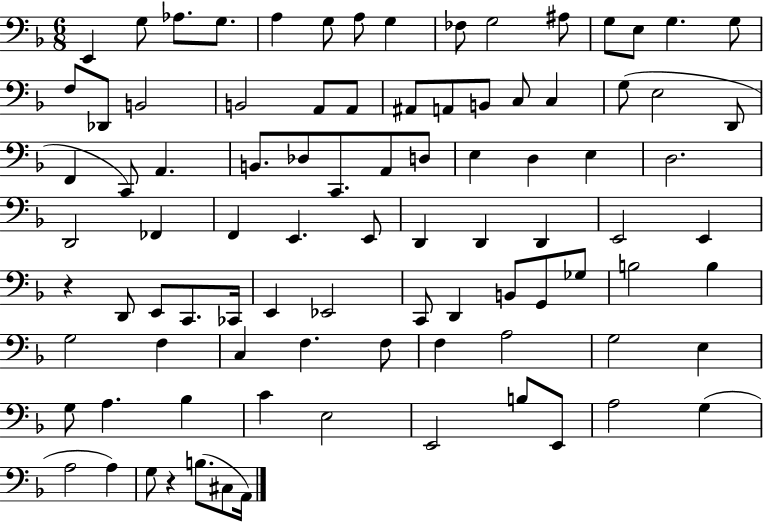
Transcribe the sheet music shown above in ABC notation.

X:1
T:
M:6/8
L:1/8
K:F clef=bass
E,,2 G, _A,3/2 G,3/2 | A,2 G, A, G,2 | _F, G,4 ^A, | G, E, G,3 G, |
F, _D,, =B,,4 | =B,,4 A,, A,, | ^A,, =A,, =B,, C, C,2 | (G, E,4 D,, |
F,,2 C,,) A,,3 | =B,,3/2 _D, C,,3/2 A,, =D, | E,2 D,2 E,2 | D,6 |
D,,4 _F,,2 | F,,2 E,,3 E,, | D,,2 D,,2 D,,2 | E,,4 E,,2 |
z2 D,, E,, C,,3/2 _C,,/2 | E,,2 _E,,4 | C,, D,,2 =B,, G,, _G, | =B,4 =B,2 |
G,4 F,2 | C,2 F,3 F, | F,2 A,4 | G,4 E,2 |
G, A,3 B,2 | C2 E,4 | E,,4 =B, E,, | A,4 (G,2 |
A,4 A,2) | G, z2 (=B,3/2 ^C, A,,/2) |]